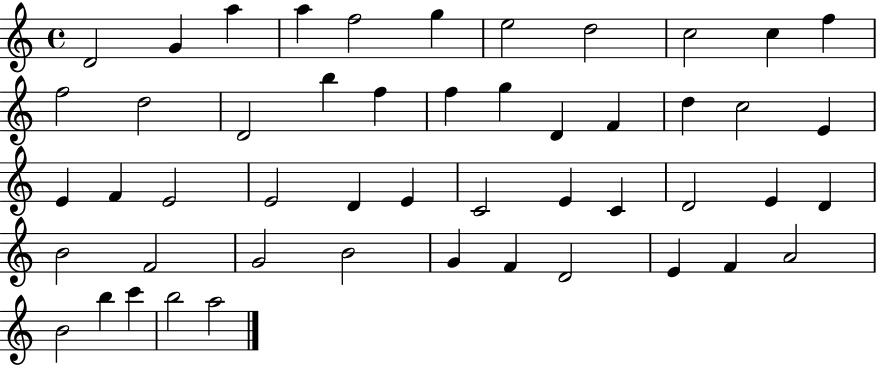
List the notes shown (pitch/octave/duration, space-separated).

D4/h G4/q A5/q A5/q F5/h G5/q E5/h D5/h C5/h C5/q F5/q F5/h D5/h D4/h B5/q F5/q F5/q G5/q D4/q F4/q D5/q C5/h E4/q E4/q F4/q E4/h E4/h D4/q E4/q C4/h E4/q C4/q D4/h E4/q D4/q B4/h F4/h G4/h B4/h G4/q F4/q D4/h E4/q F4/q A4/h B4/h B5/q C6/q B5/h A5/h